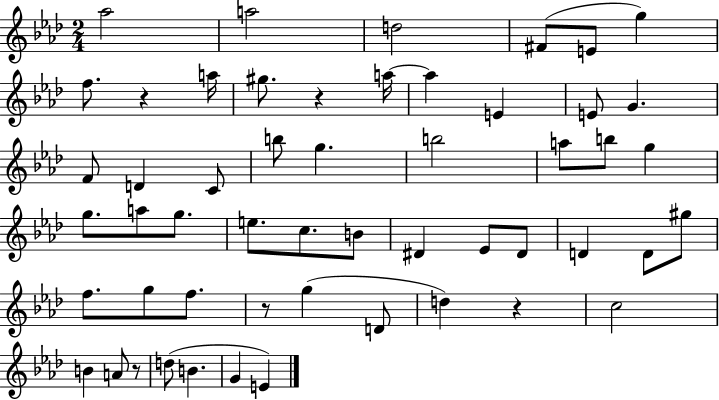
{
  \clef treble
  \numericTimeSignature
  \time 2/4
  \key aes \major
  aes''2 | a''2 | d''2 | fis'8( e'8 g''4) | \break f''8. r4 a''16 | gis''8. r4 a''16~ | a''4 e'4 | e'8 g'4. | \break f'8 d'4 c'8 | b''8 g''4. | b''2 | a''8 b''8 g''4 | \break g''8. a''8 g''8. | e''8. c''8. b'8 | dis'4 ees'8 dis'8 | d'4 d'8 gis''8 | \break f''8. g''8 f''8. | r8 g''4( d'8 | d''4) r4 | c''2 | \break b'4 a'8 r8 | d''8( b'4. | g'4 e'4) | \bar "|."
}